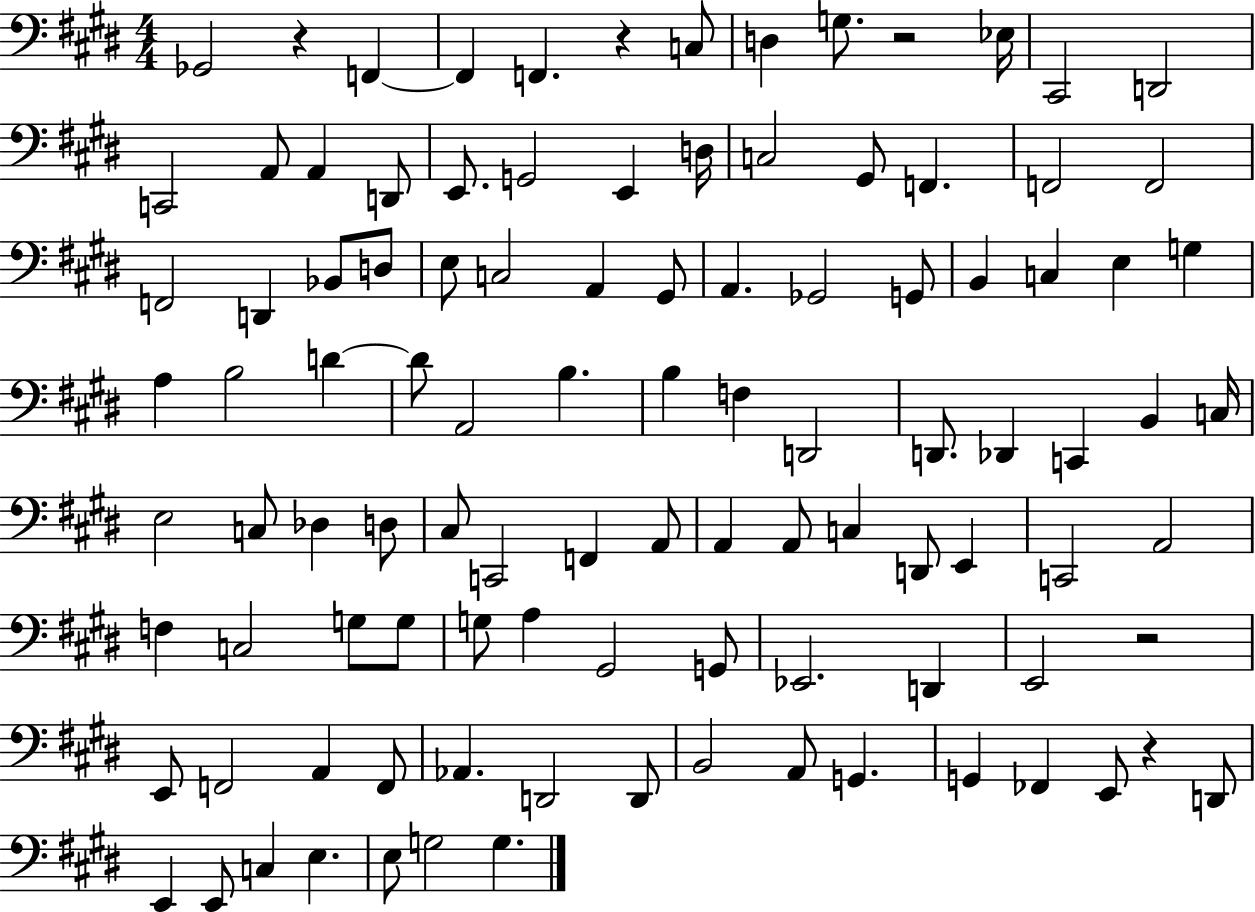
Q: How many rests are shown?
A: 5